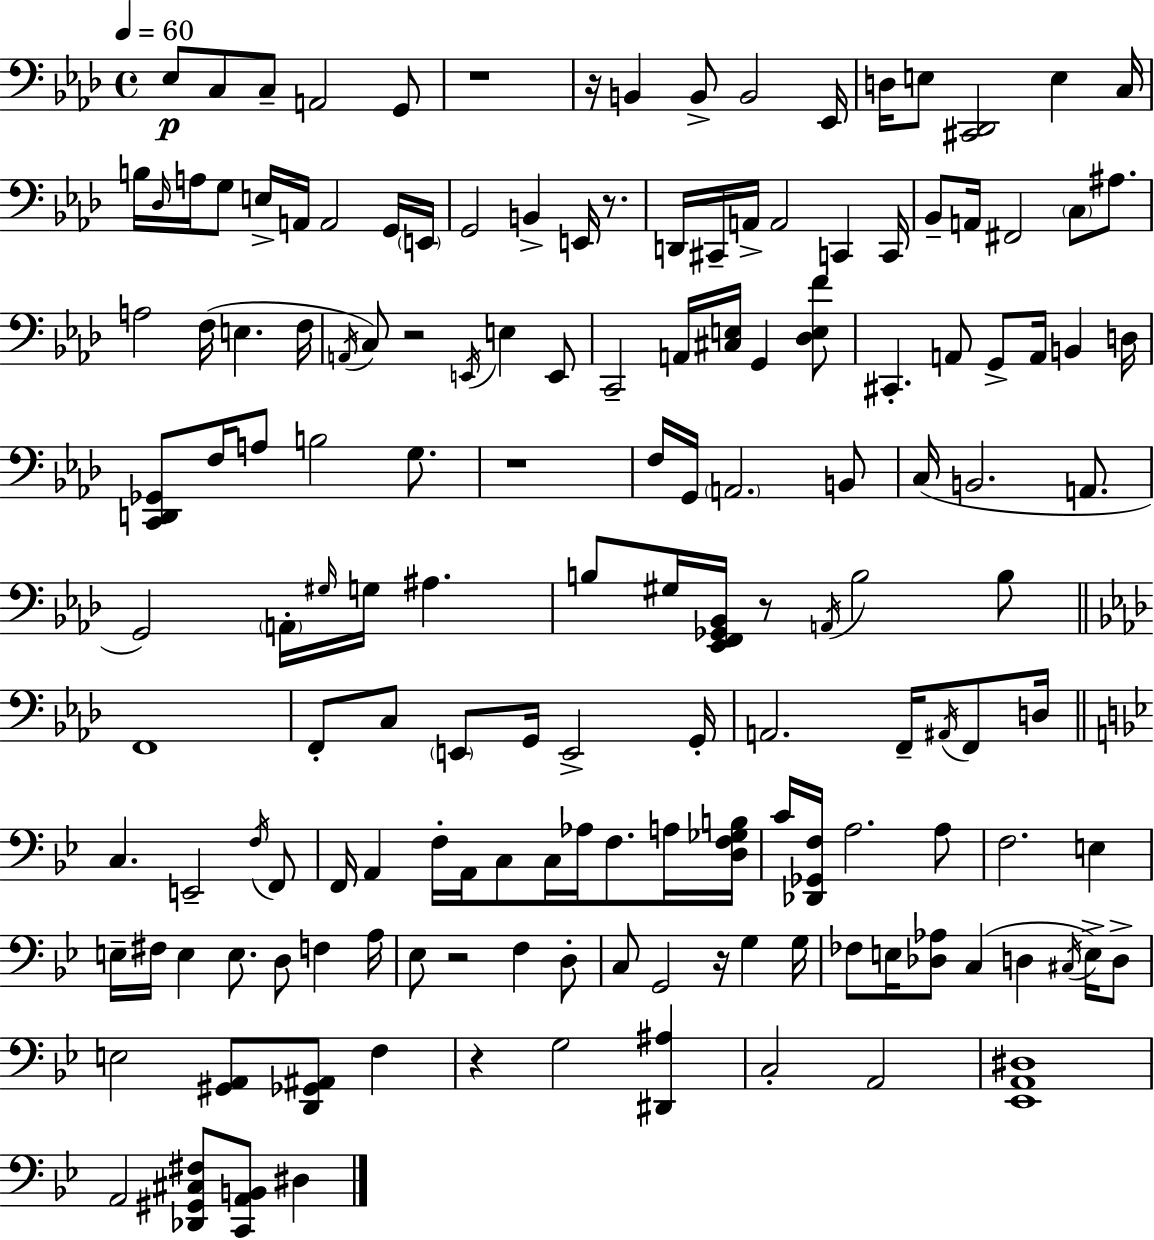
Eb3/e C3/e C3/e A2/h G2/e R/w R/s B2/q B2/e B2/h Eb2/s D3/s E3/e [C#2,Db2]/h E3/q C3/s B3/s {Db3/s} A3/s G3/e E3/s A2/s A2/h G2/s E2/s G2/h B2/q E2/s R/e. D2/s C#2/s A2/s A2/h C2/q C2/s Bb2/e A2/s F#2/h C3/e A#3/e. A3/h F3/s E3/q. F3/s {A2/s} C3/e R/h {E2/s} E3/q E2/e C2/h A2/s [C#3,E3]/s G2/q [Db3,E3,F4]/e C#2/q. A2/e G2/e A2/s B2/q D3/s [C2,D2,Gb2]/e F3/s A3/e B3/h G3/e. R/w F3/s G2/s A2/h. B2/e C3/s B2/h. A2/e. G2/h A2/s {G#3/s} G3/s A#3/q. B3/e G#3/s [Eb2,F2,Gb2,Bb2]/s R/e {A2/s} B3/h B3/e F2/w F2/e C3/e E2/e G2/s E2/h G2/s A2/h. F2/s {A#2/s} F2/e D3/s C3/q. E2/h {F3/s} F2/e F2/s A2/q F3/s A2/s C3/e C3/s Ab3/s F3/e. A3/s [D3,F3,Gb3,B3]/s C4/s [Db2,Gb2,F3]/s A3/h. A3/e F3/h. E3/q E3/s F#3/s E3/q E3/e. D3/e F3/q A3/s Eb3/e R/h F3/q D3/e C3/e G2/h R/s G3/q G3/s Fb3/e E3/s [Db3,Ab3]/e C3/q D3/q {C#3/s} E3/s D3/e E3/h [G#2,A2]/e [D2,Gb2,A#2]/e F3/q R/q G3/h [D#2,A#3]/q C3/h A2/h [Eb2,A2,D#3]/w A2/h [Db2,G#2,C#3,F#3]/e [C2,A2,B2]/e D#3/q